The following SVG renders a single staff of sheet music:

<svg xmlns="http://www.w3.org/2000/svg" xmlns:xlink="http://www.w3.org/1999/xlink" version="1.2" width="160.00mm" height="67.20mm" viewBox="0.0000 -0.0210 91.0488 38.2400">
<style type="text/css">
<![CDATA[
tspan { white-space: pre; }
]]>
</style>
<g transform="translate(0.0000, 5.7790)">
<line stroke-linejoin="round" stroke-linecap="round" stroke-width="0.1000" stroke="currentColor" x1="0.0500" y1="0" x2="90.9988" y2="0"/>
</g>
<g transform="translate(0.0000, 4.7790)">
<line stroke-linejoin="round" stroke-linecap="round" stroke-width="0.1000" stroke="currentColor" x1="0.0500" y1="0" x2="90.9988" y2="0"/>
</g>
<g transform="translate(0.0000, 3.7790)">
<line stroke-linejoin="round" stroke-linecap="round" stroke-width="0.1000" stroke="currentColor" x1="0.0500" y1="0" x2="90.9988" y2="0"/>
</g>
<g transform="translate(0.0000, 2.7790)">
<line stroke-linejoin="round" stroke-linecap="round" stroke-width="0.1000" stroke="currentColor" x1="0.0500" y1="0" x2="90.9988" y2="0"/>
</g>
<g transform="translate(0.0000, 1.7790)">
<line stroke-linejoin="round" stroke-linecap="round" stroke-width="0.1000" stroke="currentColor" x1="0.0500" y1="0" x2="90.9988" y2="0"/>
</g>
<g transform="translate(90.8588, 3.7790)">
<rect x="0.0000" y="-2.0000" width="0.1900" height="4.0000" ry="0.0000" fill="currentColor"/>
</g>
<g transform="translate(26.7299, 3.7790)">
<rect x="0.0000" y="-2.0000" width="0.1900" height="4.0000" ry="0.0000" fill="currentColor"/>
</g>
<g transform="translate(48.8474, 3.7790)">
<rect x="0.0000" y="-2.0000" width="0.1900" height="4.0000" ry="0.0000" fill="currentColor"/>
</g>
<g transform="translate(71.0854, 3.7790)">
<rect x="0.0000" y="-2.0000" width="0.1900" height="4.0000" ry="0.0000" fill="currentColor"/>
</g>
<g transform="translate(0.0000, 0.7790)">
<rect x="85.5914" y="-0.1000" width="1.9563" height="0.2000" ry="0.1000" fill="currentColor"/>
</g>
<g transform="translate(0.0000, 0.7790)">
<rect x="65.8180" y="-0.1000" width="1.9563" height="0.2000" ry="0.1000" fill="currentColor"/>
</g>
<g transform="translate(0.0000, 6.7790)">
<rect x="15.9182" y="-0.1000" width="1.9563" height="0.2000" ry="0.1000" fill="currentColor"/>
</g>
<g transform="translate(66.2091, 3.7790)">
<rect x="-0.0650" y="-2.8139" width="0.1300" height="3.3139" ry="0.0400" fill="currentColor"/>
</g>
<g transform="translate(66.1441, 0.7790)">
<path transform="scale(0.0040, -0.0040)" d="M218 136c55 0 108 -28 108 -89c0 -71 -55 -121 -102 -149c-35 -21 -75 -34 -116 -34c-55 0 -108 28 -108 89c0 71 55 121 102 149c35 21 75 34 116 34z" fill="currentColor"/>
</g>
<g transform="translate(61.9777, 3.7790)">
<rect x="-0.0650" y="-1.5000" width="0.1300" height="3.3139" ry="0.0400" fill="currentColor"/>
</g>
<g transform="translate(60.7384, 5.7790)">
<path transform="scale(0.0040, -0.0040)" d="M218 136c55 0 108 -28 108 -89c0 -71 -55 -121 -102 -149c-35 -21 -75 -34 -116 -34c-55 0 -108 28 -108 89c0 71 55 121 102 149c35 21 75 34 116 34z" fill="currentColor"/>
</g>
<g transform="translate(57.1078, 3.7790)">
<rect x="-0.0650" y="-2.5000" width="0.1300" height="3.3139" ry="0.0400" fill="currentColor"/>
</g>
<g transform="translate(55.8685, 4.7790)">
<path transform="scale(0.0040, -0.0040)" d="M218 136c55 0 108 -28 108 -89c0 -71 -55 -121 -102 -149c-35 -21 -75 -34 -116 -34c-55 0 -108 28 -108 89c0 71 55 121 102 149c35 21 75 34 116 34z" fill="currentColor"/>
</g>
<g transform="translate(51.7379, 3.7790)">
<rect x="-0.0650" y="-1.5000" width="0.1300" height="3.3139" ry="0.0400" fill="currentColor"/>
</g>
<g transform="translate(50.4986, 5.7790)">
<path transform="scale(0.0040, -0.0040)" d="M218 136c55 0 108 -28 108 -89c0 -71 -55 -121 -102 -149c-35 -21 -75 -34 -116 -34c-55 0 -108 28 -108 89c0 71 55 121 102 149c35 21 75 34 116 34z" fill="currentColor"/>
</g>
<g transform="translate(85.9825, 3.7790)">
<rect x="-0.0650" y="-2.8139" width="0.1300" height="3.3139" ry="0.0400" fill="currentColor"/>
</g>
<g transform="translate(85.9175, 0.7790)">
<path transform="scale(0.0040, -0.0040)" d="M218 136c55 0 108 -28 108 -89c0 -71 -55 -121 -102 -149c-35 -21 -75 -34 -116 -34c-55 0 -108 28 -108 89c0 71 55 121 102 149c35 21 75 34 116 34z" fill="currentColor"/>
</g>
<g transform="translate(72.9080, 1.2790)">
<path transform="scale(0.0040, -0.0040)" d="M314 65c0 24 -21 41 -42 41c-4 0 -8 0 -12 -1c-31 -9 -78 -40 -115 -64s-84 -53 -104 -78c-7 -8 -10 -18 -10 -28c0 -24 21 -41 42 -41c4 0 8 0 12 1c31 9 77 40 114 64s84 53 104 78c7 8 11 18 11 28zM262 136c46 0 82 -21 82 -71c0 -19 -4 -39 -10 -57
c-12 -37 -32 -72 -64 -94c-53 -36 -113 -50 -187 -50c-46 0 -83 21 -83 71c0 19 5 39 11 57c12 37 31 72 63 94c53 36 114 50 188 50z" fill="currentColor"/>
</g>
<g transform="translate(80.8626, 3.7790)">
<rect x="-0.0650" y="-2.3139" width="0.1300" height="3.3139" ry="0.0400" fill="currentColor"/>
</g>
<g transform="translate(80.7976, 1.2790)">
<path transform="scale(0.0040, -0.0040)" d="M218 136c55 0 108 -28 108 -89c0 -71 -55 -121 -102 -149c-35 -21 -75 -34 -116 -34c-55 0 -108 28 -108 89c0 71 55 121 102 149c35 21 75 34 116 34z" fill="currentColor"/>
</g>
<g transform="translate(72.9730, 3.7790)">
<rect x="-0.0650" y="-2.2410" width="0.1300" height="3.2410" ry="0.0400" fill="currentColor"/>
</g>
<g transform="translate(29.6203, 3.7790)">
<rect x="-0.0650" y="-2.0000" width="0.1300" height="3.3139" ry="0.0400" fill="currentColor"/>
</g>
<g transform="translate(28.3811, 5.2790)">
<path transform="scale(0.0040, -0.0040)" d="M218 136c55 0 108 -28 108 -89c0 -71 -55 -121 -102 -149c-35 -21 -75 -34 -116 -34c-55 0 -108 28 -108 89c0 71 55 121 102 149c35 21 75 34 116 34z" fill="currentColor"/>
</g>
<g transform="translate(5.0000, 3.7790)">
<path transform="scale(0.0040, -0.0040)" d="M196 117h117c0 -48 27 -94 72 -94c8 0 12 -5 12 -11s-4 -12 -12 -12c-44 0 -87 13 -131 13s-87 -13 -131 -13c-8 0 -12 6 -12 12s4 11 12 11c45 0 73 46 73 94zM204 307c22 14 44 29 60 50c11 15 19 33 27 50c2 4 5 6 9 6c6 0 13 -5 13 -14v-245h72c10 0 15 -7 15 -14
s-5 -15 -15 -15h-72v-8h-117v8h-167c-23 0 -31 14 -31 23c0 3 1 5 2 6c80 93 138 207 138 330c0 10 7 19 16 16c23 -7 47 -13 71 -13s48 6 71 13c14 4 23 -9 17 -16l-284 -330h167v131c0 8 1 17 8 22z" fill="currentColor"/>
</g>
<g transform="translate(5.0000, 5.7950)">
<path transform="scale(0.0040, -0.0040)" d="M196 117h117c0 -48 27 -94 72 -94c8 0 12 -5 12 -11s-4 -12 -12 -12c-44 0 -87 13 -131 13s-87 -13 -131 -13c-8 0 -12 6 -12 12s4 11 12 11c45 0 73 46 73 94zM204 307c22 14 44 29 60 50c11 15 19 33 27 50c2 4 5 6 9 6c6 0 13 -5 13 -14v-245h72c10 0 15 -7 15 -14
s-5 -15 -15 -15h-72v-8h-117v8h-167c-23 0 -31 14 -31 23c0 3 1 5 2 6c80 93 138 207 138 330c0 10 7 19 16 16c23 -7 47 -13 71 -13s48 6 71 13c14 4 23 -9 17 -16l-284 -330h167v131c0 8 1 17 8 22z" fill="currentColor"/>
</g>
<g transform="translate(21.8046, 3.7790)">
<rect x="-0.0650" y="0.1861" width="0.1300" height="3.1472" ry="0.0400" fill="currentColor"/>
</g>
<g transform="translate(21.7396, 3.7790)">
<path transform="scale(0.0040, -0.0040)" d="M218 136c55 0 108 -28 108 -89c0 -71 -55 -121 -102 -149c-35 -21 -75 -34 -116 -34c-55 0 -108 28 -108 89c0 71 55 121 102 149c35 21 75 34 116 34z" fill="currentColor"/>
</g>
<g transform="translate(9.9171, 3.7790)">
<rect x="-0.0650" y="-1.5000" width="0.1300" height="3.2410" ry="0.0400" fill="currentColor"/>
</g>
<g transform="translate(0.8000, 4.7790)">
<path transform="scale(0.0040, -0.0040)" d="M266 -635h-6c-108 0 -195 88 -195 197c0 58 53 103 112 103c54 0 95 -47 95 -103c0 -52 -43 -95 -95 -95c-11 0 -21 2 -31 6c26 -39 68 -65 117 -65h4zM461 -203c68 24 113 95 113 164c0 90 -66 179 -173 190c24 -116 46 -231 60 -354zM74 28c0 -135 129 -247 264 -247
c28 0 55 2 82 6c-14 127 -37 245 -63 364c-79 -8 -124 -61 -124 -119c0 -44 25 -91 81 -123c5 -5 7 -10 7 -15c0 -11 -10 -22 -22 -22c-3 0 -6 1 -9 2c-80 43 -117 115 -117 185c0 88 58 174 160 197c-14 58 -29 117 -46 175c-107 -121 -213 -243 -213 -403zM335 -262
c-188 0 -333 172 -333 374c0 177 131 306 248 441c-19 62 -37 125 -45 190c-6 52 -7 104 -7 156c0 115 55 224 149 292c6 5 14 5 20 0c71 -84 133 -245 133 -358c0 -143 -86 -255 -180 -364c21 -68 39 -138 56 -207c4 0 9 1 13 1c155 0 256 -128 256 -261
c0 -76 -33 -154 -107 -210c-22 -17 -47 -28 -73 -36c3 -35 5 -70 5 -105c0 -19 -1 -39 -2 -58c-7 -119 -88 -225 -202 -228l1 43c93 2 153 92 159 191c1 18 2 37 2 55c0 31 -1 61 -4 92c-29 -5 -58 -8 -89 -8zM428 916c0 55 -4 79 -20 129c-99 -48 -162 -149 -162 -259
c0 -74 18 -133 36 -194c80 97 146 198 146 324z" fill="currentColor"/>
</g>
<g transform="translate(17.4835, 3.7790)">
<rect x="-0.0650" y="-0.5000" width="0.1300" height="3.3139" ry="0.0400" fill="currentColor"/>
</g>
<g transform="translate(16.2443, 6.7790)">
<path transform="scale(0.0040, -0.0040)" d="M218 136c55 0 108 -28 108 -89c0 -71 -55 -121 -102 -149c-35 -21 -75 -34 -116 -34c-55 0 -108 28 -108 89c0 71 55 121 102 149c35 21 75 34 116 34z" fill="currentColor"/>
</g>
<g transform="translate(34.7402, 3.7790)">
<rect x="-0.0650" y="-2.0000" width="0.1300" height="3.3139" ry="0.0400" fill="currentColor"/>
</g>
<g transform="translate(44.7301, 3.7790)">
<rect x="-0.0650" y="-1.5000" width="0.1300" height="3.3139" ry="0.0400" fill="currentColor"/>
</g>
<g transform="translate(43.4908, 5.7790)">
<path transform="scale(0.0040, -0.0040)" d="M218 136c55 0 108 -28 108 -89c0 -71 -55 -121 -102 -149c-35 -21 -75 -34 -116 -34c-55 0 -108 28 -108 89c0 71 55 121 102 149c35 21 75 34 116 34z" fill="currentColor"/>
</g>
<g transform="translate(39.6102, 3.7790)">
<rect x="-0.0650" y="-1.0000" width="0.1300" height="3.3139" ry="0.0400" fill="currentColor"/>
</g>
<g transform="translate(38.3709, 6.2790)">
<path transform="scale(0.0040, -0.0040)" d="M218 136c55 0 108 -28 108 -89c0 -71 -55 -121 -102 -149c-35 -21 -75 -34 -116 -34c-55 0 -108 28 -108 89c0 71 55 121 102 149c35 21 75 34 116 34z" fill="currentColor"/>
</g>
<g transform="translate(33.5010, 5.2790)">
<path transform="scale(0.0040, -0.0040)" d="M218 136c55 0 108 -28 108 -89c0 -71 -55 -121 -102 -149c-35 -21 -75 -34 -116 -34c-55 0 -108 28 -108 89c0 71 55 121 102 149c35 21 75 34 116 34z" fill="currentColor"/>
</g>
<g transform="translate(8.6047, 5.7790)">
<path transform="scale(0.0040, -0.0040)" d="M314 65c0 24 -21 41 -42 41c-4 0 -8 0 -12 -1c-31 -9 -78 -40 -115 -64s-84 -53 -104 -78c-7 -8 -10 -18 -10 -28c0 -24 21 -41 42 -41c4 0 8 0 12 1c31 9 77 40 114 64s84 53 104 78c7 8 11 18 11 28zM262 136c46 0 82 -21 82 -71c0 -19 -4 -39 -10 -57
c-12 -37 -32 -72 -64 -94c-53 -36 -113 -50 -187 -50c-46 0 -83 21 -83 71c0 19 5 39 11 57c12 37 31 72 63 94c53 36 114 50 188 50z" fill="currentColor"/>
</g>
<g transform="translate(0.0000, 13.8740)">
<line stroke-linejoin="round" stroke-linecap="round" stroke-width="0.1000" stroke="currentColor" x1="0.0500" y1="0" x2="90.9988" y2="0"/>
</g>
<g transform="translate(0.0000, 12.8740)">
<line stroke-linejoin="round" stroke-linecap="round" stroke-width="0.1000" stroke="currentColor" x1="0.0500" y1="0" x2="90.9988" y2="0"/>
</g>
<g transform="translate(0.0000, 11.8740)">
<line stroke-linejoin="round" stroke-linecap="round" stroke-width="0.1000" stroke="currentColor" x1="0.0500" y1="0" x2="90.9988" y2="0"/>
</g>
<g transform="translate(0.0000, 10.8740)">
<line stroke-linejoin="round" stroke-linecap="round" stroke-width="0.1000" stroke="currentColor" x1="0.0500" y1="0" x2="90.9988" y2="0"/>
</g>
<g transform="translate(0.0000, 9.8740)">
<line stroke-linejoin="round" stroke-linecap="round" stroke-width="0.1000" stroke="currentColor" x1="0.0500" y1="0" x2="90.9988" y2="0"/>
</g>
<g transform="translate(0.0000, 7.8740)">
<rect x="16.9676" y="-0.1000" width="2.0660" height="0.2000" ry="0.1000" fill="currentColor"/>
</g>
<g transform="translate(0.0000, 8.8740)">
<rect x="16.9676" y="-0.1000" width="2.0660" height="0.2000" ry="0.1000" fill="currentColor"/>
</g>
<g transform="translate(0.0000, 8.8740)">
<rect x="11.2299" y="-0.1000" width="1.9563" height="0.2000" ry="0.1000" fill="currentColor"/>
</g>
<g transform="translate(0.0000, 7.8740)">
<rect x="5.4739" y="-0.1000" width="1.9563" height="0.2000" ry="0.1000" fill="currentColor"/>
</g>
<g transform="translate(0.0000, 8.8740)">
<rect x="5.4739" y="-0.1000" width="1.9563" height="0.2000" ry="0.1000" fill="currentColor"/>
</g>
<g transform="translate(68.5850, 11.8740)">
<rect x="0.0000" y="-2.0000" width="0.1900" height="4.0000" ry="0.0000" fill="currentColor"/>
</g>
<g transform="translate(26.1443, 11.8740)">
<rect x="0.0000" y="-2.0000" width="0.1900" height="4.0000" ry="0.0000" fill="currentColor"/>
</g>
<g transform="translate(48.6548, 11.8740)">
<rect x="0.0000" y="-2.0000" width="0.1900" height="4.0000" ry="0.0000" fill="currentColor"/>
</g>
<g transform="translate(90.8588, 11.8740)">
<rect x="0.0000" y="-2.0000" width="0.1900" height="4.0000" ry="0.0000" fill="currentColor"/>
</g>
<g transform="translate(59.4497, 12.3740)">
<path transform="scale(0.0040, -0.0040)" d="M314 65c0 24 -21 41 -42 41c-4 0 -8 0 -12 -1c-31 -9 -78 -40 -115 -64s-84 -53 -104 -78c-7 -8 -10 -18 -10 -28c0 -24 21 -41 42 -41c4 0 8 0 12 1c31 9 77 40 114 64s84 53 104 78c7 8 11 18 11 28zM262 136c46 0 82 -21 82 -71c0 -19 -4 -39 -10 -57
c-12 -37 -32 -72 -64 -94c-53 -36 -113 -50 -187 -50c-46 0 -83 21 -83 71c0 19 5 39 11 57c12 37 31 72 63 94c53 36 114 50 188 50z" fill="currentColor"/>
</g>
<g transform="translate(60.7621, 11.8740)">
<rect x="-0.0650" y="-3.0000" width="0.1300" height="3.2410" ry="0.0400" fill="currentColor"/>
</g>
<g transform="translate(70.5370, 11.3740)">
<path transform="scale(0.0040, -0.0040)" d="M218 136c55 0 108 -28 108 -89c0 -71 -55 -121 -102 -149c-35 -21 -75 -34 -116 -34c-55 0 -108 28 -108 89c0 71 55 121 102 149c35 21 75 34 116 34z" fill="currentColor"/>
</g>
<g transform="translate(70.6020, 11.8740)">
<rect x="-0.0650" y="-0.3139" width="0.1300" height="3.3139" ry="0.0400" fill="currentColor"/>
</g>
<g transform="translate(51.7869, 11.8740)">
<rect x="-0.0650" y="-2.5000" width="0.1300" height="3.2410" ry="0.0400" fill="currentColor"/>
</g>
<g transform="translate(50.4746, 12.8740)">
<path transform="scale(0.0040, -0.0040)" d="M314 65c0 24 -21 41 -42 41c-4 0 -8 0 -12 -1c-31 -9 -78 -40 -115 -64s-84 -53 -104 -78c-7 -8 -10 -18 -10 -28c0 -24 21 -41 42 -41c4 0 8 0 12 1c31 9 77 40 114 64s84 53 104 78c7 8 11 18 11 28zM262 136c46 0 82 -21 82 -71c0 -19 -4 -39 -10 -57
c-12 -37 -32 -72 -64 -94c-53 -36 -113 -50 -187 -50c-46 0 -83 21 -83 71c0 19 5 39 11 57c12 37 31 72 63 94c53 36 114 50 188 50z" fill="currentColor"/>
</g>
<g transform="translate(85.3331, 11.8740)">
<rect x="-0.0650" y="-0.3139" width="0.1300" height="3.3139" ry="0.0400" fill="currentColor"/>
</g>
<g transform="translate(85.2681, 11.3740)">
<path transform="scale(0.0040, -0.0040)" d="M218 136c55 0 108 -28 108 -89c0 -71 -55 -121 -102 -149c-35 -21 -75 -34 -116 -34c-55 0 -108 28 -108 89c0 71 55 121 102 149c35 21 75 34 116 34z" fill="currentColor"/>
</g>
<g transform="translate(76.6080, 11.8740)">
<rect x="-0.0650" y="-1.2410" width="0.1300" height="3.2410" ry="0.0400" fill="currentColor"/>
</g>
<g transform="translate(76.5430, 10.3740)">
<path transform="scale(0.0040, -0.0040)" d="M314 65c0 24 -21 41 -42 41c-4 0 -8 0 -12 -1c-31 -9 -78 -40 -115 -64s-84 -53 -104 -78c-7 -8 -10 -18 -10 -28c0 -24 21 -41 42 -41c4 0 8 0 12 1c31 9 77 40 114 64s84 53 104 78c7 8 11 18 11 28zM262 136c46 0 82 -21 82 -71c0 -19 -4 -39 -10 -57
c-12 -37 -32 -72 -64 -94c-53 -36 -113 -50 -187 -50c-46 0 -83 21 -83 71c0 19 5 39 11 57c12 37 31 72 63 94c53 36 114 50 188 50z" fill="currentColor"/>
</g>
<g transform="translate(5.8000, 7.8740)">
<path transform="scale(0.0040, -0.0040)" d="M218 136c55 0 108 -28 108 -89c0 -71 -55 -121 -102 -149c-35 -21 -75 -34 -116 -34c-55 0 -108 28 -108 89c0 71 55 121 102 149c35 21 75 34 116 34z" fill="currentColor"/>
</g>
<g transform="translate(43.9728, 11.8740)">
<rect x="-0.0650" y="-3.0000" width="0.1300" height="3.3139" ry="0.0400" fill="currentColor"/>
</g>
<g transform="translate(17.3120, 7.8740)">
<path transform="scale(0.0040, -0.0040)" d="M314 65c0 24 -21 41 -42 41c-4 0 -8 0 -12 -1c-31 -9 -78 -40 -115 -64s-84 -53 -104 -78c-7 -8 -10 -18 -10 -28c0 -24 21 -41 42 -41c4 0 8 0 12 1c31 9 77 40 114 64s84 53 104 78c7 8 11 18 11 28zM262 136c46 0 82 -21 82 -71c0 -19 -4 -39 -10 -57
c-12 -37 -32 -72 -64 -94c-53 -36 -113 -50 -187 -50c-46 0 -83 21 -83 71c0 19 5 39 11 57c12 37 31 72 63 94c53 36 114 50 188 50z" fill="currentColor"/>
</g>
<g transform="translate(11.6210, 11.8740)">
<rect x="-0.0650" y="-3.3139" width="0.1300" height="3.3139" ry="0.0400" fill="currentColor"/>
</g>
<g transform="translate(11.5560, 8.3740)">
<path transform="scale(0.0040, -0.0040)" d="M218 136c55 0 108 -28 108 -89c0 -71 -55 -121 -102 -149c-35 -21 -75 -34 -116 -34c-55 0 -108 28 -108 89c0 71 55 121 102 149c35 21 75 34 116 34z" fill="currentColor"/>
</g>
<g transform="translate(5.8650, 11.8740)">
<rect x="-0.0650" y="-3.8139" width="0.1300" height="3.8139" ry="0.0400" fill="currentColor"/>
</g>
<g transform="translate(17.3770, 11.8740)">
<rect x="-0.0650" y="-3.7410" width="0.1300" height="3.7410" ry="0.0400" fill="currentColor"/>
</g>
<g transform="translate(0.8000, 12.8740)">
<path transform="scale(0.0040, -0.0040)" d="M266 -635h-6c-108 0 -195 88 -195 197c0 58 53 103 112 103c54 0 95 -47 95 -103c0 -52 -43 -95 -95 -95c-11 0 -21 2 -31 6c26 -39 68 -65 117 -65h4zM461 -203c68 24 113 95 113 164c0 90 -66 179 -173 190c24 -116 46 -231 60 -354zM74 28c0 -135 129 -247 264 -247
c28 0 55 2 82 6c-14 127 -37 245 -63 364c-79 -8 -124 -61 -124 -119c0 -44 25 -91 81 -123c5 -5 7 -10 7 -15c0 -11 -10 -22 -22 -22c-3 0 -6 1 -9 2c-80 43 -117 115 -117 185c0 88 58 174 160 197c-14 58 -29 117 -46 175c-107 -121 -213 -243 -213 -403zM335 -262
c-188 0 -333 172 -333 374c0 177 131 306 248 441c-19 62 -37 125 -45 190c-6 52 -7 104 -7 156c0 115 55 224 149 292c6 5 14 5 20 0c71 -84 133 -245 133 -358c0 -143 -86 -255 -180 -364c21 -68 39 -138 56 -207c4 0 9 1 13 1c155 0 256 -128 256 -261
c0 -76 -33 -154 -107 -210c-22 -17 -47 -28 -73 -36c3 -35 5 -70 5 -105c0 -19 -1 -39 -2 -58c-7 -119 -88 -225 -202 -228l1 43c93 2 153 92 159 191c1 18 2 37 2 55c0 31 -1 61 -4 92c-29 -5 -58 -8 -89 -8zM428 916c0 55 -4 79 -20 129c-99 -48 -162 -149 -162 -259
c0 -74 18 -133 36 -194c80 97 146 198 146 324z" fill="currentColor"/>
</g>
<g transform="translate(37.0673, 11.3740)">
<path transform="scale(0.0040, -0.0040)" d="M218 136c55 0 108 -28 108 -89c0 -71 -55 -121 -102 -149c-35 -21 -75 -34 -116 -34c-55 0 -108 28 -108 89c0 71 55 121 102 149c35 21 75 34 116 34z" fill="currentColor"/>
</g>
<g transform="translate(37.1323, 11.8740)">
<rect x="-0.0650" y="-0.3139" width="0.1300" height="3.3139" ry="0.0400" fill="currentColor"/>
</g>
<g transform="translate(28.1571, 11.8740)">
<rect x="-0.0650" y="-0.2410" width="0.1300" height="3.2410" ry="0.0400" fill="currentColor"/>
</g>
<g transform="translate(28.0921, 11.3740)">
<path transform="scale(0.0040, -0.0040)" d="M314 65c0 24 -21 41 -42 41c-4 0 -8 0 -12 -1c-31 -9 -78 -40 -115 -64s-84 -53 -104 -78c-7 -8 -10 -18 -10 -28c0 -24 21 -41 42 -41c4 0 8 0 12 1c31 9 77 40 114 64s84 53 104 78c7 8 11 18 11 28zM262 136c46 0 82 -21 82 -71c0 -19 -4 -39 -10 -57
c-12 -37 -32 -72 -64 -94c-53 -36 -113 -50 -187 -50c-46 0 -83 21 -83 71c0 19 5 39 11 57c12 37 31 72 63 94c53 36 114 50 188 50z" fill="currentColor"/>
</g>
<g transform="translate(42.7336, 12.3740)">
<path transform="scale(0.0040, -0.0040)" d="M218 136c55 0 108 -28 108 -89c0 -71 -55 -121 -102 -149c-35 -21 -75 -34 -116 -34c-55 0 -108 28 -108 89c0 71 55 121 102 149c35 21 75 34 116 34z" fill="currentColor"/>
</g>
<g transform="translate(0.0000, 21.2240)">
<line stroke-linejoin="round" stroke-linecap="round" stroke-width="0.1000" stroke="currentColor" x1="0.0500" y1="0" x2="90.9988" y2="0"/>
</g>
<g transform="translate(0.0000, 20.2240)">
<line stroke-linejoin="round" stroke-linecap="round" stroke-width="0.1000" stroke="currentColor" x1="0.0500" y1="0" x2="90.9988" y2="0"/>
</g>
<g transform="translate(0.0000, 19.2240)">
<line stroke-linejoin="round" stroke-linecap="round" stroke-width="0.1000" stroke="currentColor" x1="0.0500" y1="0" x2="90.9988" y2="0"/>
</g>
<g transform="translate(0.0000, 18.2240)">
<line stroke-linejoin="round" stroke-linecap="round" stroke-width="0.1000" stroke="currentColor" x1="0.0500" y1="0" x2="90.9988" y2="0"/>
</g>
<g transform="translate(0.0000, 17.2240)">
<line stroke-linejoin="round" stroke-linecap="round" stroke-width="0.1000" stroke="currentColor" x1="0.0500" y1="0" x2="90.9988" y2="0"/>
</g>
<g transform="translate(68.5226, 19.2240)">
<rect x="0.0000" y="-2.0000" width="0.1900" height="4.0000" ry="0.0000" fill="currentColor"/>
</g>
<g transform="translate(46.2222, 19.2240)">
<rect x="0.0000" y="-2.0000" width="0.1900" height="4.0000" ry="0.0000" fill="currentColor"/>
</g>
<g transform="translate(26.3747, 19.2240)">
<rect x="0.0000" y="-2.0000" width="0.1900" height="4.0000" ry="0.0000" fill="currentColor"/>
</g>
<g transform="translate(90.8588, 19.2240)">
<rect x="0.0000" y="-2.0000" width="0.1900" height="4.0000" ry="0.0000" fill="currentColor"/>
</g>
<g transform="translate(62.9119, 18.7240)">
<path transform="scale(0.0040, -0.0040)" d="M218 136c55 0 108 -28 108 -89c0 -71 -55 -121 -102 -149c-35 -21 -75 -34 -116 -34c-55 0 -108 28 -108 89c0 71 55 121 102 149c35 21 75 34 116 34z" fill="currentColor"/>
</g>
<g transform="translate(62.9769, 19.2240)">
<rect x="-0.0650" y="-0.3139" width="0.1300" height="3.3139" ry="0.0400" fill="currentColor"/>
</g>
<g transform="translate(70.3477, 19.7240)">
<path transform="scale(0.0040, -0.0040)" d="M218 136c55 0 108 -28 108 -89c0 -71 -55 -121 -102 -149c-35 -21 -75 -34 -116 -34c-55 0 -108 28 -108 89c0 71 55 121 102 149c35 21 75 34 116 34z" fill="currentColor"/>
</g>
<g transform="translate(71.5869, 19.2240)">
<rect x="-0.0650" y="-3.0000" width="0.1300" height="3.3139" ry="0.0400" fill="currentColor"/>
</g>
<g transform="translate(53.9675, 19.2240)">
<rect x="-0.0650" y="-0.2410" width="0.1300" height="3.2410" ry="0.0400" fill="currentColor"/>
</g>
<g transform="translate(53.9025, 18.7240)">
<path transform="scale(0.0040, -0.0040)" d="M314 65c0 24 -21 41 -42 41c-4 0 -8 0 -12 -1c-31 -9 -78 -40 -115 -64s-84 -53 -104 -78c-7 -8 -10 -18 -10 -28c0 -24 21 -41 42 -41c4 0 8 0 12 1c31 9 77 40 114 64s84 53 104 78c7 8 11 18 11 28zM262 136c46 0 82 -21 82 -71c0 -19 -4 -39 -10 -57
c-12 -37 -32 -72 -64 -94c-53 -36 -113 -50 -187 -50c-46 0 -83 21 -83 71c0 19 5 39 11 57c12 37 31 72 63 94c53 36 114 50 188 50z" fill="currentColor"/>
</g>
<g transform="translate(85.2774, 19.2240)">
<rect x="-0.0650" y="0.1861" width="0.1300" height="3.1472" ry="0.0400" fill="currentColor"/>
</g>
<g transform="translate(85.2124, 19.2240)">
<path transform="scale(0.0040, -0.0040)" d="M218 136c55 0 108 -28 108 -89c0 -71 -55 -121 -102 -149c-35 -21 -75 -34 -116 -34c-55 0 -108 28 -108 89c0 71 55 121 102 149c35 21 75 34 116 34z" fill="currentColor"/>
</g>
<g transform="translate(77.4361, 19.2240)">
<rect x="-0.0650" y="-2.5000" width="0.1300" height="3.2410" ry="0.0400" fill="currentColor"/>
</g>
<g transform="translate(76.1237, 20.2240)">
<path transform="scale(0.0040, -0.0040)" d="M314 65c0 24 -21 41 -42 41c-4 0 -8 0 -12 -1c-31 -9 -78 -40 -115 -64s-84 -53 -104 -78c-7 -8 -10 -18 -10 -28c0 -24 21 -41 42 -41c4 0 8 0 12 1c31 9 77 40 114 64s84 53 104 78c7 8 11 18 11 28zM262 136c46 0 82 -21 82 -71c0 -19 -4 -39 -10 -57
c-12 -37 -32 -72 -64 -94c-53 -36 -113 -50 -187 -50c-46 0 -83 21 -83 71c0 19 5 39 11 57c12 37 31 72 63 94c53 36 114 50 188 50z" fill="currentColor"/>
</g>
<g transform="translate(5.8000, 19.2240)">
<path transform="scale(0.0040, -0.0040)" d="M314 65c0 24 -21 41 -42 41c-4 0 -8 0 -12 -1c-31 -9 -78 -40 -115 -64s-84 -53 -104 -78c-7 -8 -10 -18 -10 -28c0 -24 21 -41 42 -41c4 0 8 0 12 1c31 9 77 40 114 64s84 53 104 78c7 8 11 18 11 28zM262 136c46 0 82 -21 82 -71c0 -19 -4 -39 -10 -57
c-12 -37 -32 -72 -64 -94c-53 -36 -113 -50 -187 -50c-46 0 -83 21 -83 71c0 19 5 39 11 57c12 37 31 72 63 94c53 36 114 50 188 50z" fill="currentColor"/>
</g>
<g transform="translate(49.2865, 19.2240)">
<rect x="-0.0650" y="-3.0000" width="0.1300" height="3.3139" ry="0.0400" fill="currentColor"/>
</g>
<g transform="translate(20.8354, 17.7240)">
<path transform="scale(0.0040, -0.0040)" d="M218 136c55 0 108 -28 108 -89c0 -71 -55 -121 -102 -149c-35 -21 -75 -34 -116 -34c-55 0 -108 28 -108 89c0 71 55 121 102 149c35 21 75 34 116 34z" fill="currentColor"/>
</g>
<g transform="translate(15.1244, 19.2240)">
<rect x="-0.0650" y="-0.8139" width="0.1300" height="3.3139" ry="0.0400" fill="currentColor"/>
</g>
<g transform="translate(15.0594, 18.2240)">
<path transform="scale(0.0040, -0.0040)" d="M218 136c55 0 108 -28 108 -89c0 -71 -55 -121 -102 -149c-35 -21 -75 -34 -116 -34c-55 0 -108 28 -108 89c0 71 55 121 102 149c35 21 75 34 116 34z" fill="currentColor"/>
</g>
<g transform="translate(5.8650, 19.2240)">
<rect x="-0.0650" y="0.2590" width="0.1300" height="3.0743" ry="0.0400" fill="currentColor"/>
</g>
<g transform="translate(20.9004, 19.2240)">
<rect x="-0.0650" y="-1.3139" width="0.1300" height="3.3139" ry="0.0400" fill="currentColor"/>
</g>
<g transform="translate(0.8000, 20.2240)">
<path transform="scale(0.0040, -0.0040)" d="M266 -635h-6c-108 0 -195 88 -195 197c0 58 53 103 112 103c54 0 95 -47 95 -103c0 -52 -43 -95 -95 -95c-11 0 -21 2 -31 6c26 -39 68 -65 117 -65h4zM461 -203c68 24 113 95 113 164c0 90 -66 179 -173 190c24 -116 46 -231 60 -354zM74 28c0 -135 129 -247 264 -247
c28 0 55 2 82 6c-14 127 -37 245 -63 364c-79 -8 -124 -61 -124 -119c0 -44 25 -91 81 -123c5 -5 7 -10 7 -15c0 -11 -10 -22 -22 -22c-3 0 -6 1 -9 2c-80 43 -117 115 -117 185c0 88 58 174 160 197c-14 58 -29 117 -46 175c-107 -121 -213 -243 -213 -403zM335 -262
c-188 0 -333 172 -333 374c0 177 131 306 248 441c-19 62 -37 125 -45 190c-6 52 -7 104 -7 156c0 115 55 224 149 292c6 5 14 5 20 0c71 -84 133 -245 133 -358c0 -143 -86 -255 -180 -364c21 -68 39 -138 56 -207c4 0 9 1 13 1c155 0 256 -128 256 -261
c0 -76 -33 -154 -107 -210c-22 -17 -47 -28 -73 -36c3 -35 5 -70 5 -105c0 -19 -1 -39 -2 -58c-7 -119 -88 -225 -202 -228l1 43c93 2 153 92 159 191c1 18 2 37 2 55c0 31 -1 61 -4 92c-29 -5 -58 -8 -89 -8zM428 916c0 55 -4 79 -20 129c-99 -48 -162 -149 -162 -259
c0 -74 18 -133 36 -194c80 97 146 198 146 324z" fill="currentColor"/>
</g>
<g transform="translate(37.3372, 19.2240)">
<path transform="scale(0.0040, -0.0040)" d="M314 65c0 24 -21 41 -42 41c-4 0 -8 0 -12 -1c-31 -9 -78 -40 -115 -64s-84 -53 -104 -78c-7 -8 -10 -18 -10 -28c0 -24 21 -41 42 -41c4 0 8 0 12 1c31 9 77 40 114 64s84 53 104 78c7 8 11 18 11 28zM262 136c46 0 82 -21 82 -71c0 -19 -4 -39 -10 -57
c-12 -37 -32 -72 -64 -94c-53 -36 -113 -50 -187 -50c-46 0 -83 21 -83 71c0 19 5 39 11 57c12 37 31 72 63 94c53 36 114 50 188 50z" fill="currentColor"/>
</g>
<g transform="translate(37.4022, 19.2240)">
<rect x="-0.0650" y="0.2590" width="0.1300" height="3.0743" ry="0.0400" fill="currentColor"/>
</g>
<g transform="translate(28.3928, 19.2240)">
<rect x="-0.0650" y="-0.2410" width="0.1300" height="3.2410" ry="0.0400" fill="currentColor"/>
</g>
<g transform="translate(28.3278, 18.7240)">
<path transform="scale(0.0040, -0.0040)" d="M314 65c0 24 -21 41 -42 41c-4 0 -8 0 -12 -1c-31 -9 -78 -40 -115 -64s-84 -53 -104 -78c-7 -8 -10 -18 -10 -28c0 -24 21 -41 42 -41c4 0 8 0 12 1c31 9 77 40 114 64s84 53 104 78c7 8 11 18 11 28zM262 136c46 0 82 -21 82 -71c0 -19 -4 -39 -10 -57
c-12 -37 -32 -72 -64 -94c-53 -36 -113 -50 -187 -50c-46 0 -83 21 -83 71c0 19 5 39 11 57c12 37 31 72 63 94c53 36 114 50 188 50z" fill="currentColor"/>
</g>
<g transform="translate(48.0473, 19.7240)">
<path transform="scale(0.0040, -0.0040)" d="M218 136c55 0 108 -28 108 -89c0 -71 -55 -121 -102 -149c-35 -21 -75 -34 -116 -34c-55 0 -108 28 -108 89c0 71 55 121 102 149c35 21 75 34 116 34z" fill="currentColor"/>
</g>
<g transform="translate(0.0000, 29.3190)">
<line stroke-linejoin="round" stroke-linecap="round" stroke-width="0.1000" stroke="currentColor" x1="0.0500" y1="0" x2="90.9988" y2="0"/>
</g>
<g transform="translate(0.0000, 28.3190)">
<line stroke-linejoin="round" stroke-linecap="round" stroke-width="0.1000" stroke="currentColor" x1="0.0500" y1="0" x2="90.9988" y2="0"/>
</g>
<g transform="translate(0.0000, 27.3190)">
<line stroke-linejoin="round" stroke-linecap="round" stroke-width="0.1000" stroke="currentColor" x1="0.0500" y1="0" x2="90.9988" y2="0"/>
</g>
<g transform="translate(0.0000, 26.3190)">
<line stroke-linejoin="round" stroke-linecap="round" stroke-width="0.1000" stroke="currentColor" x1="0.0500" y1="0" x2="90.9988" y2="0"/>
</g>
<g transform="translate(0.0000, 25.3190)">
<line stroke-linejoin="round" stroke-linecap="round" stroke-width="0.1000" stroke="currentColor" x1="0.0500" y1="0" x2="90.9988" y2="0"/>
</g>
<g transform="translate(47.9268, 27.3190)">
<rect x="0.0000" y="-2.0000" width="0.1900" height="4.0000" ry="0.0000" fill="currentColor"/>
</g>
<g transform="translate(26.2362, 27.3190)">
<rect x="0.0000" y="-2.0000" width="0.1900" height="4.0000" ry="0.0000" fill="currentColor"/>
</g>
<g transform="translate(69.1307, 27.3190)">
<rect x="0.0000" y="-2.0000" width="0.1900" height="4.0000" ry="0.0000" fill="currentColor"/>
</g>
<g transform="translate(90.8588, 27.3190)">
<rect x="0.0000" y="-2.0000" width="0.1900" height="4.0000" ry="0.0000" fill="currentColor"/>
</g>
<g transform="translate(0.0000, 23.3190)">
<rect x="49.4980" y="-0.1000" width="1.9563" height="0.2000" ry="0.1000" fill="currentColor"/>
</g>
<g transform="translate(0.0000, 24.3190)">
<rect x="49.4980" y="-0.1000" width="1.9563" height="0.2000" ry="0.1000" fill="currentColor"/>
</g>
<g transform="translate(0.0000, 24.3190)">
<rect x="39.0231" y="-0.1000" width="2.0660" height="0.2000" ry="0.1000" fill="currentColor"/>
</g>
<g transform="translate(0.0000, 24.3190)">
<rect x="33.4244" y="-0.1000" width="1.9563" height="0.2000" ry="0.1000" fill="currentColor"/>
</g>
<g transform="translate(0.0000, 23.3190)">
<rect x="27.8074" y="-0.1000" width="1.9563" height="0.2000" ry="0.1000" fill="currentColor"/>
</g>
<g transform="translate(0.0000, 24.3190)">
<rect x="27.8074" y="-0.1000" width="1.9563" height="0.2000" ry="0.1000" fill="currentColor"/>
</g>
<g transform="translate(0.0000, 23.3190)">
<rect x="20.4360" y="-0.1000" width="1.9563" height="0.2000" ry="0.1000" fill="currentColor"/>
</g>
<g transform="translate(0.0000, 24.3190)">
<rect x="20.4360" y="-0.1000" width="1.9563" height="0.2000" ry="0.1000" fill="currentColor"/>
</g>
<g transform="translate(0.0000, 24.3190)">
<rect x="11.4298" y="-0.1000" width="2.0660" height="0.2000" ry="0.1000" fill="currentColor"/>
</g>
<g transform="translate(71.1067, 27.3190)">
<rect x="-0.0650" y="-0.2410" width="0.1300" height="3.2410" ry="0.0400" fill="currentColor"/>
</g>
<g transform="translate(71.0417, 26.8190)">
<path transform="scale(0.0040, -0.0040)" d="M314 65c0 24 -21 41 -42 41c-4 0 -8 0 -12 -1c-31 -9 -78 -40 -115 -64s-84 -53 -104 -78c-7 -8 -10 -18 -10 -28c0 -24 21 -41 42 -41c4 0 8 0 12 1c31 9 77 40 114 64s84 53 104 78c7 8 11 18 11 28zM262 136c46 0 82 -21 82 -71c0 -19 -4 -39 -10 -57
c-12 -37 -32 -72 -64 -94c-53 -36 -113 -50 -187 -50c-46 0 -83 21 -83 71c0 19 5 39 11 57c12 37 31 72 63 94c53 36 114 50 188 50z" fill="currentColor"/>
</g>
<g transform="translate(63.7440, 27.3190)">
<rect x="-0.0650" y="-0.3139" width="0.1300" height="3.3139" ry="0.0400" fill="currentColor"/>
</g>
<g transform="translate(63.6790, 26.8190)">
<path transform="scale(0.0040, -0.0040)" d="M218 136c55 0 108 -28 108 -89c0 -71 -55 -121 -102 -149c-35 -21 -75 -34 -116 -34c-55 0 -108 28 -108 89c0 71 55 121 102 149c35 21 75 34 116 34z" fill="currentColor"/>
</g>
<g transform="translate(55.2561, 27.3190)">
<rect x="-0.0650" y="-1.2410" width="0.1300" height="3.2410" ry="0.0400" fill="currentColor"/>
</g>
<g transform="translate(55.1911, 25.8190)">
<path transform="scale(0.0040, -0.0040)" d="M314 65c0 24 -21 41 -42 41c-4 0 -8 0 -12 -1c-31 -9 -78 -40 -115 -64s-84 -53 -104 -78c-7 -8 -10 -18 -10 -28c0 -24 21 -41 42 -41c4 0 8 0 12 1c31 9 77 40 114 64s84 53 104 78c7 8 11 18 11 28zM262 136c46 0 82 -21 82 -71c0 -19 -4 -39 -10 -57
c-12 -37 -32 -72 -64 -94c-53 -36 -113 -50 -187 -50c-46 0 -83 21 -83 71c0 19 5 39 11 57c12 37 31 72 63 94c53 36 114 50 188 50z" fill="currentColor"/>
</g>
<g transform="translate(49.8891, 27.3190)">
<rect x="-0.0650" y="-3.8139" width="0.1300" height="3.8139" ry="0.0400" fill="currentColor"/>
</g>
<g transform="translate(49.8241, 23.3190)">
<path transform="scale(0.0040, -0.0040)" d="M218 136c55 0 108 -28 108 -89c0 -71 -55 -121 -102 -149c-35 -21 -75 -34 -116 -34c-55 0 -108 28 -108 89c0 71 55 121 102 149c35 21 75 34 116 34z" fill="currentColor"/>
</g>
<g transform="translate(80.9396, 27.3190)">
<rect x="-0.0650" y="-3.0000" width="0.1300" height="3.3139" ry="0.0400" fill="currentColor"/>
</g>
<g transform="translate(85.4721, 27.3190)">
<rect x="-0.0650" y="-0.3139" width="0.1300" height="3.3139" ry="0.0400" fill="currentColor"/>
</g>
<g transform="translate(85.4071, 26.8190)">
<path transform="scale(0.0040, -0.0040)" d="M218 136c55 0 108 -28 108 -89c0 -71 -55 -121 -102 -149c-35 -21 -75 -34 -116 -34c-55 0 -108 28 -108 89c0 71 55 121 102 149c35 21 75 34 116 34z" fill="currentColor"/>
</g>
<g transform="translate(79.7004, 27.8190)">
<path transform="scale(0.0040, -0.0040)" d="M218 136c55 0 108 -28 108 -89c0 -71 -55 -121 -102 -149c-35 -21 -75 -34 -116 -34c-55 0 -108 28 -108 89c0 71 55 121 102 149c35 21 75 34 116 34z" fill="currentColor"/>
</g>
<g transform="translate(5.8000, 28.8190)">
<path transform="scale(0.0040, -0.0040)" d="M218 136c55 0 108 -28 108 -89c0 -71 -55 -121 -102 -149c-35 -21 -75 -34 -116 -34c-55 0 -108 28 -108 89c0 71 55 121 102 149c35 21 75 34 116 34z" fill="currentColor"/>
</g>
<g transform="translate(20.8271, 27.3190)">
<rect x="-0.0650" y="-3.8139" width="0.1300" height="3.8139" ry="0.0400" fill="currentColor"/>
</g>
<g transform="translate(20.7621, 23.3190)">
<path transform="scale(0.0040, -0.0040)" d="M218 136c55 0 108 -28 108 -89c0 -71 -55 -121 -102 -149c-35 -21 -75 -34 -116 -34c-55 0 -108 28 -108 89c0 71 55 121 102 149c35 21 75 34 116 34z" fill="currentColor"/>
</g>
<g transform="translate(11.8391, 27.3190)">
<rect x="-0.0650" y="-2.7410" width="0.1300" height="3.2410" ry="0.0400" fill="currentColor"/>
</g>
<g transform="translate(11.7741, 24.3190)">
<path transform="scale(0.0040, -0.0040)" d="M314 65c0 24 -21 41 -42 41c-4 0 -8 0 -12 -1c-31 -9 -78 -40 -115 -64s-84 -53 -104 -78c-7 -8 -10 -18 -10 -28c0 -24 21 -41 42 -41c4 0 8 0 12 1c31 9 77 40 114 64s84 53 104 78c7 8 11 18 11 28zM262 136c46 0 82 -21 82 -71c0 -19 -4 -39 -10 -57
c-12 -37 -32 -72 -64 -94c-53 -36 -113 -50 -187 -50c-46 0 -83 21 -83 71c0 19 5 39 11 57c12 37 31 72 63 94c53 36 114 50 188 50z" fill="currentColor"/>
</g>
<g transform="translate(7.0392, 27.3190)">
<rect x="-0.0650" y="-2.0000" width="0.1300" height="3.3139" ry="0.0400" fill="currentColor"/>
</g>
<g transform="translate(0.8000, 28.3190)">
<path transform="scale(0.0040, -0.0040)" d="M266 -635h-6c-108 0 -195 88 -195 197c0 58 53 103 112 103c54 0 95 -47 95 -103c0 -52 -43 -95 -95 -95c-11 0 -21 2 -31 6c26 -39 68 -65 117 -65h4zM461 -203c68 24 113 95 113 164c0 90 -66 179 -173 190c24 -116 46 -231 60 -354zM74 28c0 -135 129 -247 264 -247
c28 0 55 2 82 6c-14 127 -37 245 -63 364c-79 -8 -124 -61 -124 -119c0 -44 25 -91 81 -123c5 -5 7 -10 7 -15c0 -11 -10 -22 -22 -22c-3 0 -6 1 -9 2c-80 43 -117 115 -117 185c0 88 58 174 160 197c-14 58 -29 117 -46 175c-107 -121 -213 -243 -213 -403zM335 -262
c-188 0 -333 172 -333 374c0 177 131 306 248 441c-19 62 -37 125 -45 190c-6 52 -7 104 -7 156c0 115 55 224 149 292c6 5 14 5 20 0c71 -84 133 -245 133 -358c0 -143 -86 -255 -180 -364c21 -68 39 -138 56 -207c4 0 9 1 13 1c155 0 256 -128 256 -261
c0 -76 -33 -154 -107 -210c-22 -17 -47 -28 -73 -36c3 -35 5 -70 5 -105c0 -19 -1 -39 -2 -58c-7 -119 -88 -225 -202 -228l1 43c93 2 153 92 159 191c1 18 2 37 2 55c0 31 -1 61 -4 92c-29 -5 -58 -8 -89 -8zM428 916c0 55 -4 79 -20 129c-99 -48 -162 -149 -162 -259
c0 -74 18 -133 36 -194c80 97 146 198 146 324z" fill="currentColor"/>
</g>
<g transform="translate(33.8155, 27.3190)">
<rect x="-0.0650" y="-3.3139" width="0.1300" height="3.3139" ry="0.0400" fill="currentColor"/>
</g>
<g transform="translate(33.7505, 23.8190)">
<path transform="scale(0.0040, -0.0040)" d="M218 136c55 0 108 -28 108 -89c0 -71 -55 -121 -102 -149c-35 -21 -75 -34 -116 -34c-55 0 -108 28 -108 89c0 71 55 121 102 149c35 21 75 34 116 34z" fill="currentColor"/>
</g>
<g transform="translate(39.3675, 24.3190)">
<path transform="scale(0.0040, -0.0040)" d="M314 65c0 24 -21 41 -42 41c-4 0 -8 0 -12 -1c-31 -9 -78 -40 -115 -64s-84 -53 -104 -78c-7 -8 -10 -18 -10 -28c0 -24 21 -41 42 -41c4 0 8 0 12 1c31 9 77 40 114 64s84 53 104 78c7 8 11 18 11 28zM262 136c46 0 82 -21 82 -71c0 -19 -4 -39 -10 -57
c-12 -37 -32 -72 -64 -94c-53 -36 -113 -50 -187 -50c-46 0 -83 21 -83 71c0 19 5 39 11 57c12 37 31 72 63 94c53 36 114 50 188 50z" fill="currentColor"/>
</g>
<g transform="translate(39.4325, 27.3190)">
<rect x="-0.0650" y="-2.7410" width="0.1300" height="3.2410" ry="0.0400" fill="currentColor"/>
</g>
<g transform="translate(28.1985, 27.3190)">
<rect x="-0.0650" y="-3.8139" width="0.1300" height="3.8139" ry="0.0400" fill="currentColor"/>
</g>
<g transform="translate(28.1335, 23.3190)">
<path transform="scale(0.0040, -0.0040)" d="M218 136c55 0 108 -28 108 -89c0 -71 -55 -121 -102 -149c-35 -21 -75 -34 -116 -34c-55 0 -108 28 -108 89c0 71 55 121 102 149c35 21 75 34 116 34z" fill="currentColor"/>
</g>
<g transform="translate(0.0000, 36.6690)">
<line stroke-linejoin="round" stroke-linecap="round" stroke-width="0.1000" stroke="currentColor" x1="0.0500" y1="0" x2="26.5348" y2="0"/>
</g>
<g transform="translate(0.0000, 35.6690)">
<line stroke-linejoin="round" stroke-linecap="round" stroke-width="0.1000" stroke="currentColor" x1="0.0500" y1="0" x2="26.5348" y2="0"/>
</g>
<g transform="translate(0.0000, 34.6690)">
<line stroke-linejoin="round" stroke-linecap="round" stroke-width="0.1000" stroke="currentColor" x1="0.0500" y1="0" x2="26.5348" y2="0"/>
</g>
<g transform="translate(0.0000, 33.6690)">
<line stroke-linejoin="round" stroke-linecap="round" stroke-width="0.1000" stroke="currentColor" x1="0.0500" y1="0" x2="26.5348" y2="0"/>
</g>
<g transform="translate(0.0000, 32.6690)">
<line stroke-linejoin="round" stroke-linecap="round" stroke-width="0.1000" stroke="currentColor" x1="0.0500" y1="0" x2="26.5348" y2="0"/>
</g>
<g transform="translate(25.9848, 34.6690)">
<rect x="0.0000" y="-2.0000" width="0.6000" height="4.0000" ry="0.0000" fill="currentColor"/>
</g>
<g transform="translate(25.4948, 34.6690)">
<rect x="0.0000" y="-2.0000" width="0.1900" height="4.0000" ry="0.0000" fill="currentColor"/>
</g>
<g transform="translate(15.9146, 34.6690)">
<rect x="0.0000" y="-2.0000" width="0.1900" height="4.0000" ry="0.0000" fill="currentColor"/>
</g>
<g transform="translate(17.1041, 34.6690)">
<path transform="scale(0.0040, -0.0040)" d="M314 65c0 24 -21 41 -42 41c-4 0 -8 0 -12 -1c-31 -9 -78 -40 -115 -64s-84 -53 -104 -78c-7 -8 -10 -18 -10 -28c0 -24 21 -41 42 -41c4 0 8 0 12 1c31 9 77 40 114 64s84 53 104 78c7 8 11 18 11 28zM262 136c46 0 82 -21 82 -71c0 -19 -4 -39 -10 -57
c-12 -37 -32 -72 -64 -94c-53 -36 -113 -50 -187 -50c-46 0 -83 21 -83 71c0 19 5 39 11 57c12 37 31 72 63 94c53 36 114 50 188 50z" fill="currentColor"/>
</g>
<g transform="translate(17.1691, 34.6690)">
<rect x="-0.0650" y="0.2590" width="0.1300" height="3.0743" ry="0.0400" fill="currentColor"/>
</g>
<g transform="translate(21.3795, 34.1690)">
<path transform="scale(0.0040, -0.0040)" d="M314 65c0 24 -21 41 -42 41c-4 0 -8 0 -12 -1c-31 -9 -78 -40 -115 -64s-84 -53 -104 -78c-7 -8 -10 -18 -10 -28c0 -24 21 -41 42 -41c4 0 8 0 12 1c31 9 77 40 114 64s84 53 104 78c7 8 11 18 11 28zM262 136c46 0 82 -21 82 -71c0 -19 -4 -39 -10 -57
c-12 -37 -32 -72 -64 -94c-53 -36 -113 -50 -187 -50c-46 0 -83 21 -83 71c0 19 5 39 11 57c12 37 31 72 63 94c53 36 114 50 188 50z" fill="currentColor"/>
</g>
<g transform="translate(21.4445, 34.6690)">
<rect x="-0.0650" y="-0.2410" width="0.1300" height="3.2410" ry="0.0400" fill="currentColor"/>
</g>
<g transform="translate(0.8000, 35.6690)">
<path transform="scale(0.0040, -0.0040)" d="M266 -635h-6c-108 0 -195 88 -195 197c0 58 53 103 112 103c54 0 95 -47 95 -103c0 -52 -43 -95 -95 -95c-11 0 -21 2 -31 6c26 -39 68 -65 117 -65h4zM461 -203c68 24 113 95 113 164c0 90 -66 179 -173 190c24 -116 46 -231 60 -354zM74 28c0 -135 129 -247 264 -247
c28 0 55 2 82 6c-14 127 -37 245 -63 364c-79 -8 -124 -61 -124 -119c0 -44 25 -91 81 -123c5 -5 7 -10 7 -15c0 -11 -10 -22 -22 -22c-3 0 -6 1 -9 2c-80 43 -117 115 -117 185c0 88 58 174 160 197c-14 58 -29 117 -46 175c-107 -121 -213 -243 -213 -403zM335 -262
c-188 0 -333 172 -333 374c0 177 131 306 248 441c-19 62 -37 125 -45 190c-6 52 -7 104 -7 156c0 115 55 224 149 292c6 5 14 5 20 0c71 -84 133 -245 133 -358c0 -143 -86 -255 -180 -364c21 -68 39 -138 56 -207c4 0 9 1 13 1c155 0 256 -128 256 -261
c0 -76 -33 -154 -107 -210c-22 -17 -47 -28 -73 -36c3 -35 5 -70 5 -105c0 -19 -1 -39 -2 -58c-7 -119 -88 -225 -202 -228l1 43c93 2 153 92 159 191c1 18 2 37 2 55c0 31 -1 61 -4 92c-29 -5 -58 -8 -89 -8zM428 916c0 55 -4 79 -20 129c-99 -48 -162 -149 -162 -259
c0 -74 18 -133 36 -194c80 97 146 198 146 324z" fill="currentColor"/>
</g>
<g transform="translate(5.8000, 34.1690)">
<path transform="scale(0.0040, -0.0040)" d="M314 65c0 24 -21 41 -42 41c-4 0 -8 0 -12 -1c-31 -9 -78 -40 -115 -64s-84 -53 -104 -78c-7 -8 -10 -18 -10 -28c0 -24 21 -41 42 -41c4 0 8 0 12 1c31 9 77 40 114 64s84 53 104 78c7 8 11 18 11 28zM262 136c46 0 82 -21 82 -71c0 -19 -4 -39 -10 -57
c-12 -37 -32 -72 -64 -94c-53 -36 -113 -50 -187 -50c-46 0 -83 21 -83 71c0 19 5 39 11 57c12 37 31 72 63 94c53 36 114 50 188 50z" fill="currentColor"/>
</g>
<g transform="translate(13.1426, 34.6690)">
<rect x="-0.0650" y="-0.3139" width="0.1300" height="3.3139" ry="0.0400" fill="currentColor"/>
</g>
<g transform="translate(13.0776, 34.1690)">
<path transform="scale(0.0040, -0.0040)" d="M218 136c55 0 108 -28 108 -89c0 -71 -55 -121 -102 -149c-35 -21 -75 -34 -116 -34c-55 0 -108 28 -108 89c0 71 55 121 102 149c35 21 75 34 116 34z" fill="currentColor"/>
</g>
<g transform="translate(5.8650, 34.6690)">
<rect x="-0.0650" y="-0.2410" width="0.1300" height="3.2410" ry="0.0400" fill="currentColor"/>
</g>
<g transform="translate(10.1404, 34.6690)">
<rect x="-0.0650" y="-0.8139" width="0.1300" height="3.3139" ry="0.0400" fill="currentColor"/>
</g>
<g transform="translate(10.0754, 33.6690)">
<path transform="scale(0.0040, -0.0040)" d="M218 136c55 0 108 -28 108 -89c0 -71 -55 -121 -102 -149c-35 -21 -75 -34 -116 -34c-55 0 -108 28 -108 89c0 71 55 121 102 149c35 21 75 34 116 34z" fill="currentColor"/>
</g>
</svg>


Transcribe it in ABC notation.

X:1
T:
M:4/4
L:1/8
K:C
E4 C2 B2 | F2 F2 D2 E2 | E2 G2 E2 a2 | g4 g2 a2 |
c'2 b2 c'4 | c4 c2 A2 | G4 A4 | c2 e4 c2 |
B4 d2 e2 | c4 B4 | A2 c4 c2 | A2 G4 B2 |
F2 a4 c'2 | c'2 b2 a4 | c'2 e4 c2 | c4 A2 c2 |
c4 d2 c2 | B4 c4 |]